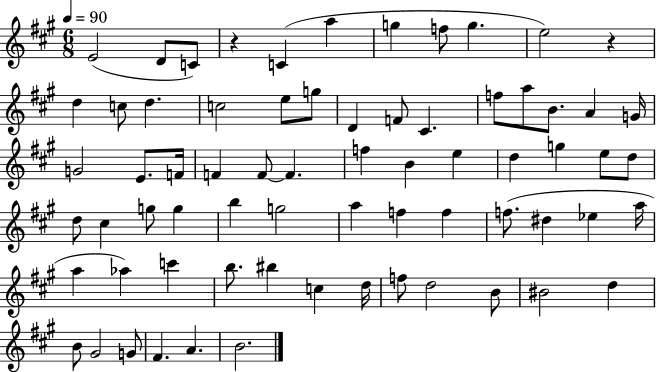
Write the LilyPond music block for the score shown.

{
  \clef treble
  \numericTimeSignature
  \time 6/8
  \key a \major
  \tempo 4 = 90
  e'2( d'8 c'8) | r4 c'4( a''4 | g''4 f''8 g''4. | e''2) r4 | \break d''4 c''8 d''4. | c''2 e''8 g''8 | d'4 f'8 cis'4. | f''8 a''8 b'8. a'4 g'16 | \break g'2 e'8. f'16 | f'4 f'8~ f'4. | f''4 b'4 e''4 | d''4 g''4 e''8 d''8 | \break d''8 cis''4 g''8 g''4 | b''4 g''2 | a''4 f''4 f''4 | f''8.( dis''4 ees''4 a''16 | \break a''4 aes''4) c'''4 | b''8. bis''4 c''4 d''16 | f''8 d''2 b'8 | bis'2 d''4 | \break b'8 gis'2 g'8 | fis'4. a'4. | b'2. | \bar "|."
}